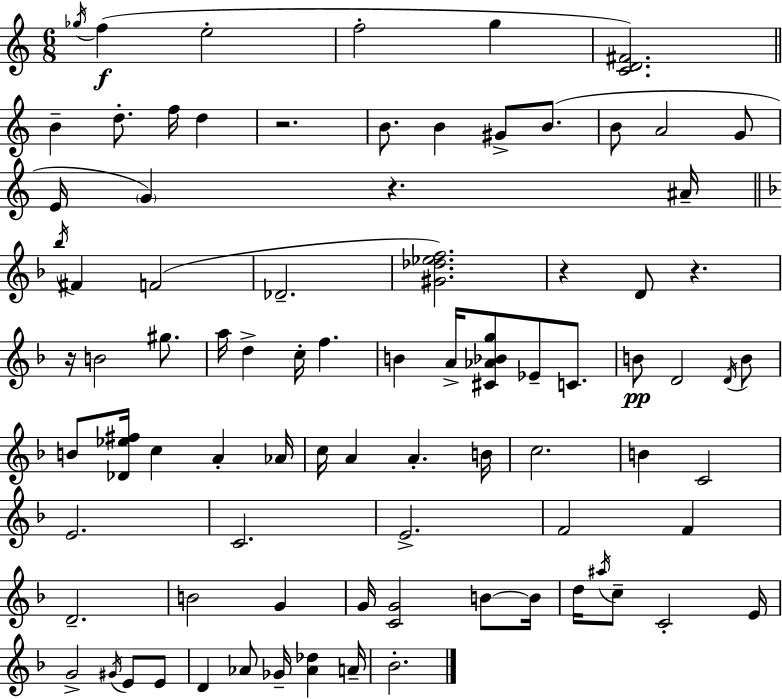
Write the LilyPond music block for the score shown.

{
  \clef treble
  \numericTimeSignature
  \time 6/8
  \key c \major
  \acciaccatura { ges''16 }\f f''4( e''2-. | f''2-. g''4 | <c' d' fis'>2.) | \bar "||" \break \key c \major b'4-- d''8.-. f''16 d''4 | r2. | b'8. b'4 gis'8-> b'8.( | b'8 a'2 g'8 | \break e'16 \parenthesize g'4) r4. ais'16-- | \bar "||" \break \key f \major \acciaccatura { bes''16 } fis'4 f'2( | des'2.-- | <gis' des'' ees'' f''>2.) | r4 d'8 r4. | \break r16 b'2 gis''8. | a''16 d''4-> c''16-. f''4. | b'4 a'16-> <cis' aes' bes' g''>8 ees'8-- c'8. | b'8\pp d'2 \acciaccatura { d'16 } b'8 | \break b'8 <des' ees'' fis''>16 c''4 a'4-. aes'16 | c''16 a'4 a'4.-. b'16 | c''2. | b'4 c'2 | \break e'2. | c'2. | e'2.-> | f'2 f'4 | \break d'2.-- | b'2 g'4 | g'16 <c' g'>2 b'8~ b'16 | d''16 \acciaccatura { ais''16 } c''8-- c'2-. e'16 | \break g'2-> \acciaccatura { gis'16 } e'8 e'8 | d'4 aes'8 ges'16-- <aes' des''>4 a'16-- | bes'2.-. | \bar "|."
}